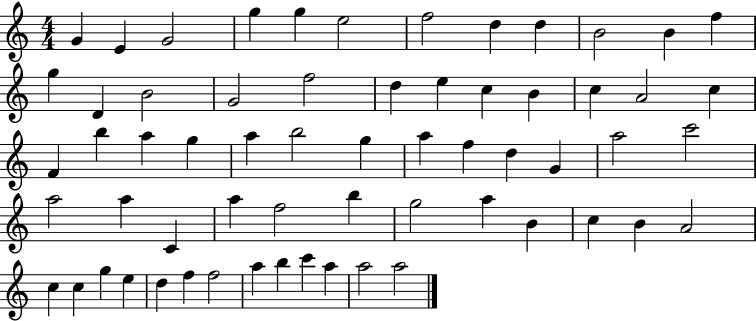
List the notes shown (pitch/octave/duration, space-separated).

G4/q E4/q G4/h G5/q G5/q E5/h F5/h D5/q D5/q B4/h B4/q F5/q G5/q D4/q B4/h G4/h F5/h D5/q E5/q C5/q B4/q C5/q A4/h C5/q F4/q B5/q A5/q G5/q A5/q B5/h G5/q A5/q F5/q D5/q G4/q A5/h C6/h A5/h A5/q C4/q A5/q F5/h B5/q G5/h A5/q B4/q C5/q B4/q A4/h C5/q C5/q G5/q E5/q D5/q F5/q F5/h A5/q B5/q C6/q A5/q A5/h A5/h